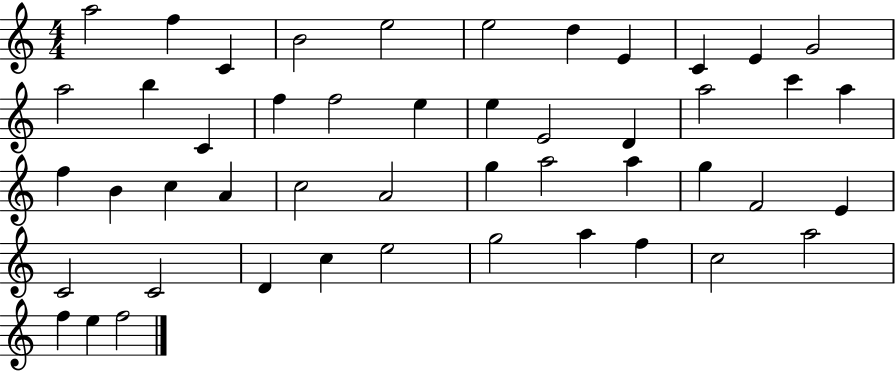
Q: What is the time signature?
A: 4/4